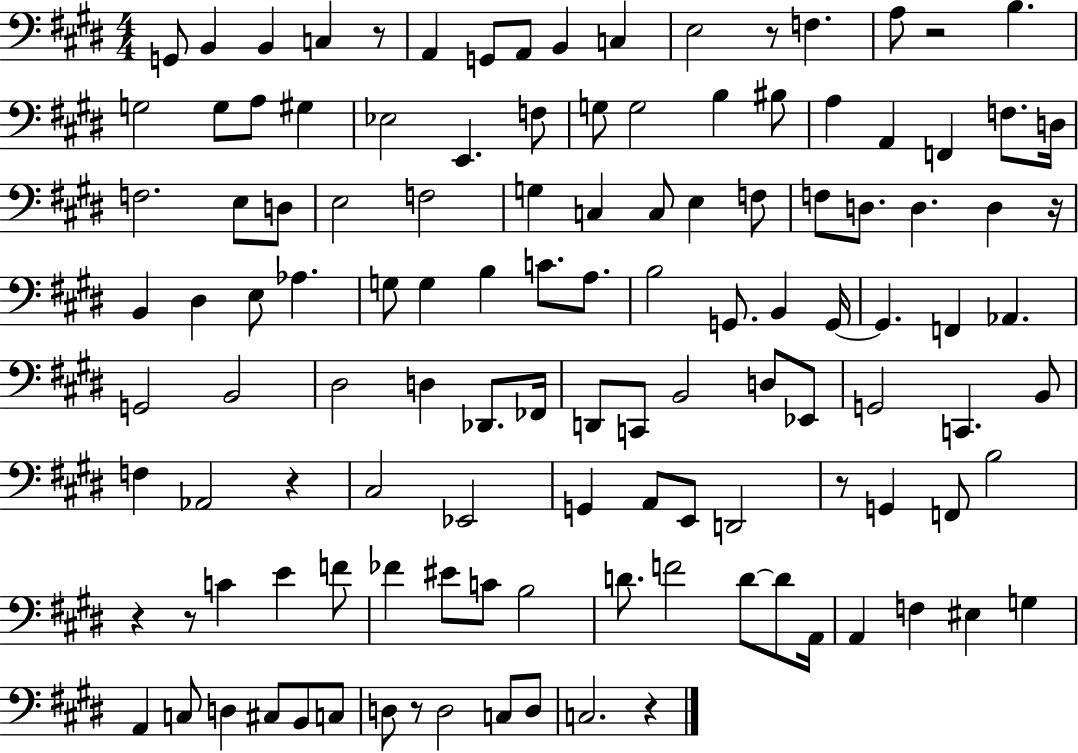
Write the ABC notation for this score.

X:1
T:
M:4/4
L:1/8
K:E clef=bass
=G,, B,,2 B,,2 =C,2 z | A,,2 =G,, A,, B,,2 =C,2 | E,4 z =F,3 | A, z4 B,3 |
=G,4 =G, A, ^G,2 | _E,4 =E,,3 =F, | =G, =G,4 B,2 ^B, | A,2 A,,2 =F,,2 =F,3/2 =D,/2 |
=F,6 E, =D, | E,4 =F,4 | =G,2 =C,2 =C, E,2 =F, | =F, =D,3/2 =D,3 =D,2 z/2 |
B,,2 D,2 E, _A,3 | =G, =G,2 B,2 =C3/2 A,3/2 | B,4 =G,,3/2 B,,2 =G,,/2- | =G,,3 =F,,2 _A,,3 |
=G,,4 B,,4 | D,4 =D,2 _D,,3/2 _F,,/2 | =D,, =C,, B,,4 =D, _E,, | =G,,4 =C,,3 B,, |
=F,2 _A,,4 z2 | C,4 _E,,4 | =G,,2 A,, E,, =D,,4 | z =G,,2 =F,, B,4 |
z2 z =C2 E2 =F | _F2 ^E =C B,4 | =D3/2 =F4 =D- =D A,,/2 | A,,2 =F,2 ^E,2 =G,2 |
A,,2 =C, =D,2 ^C, B,, =C, | =D, z =D,4 =C, =D, | =C,6 z2 |]